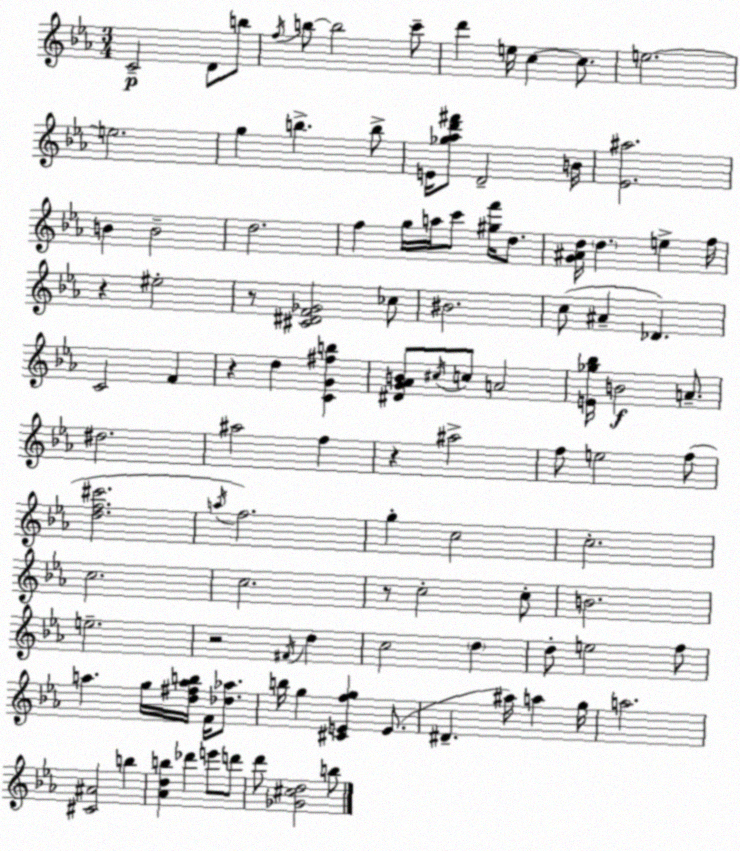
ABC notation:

X:1
T:
M:3/4
L:1/8
K:Cm
!p!!tenuto!C4 D =b | {/f/2} =b- =b4 !tenuto!c' | d'2 =e/2 c2- c3/2 | =e6- |
=e6 | g2 !accent!=b3 !accent!=b | =E/2 [_gad'^f'] !tenuto!D4 =B/2 | [E^a]6 |
=B2 !tenuto!=B4 | d6 | f2 g/2 =a/2 c' [^gf']/2 d3/2 | [G^Ad]/2 d3 !accent!=e2 f/2 |
z2 .^e4 | z [^C^DF_G]4 _c | ^B6 | (c !tenuto!^A2 _D3) |
C4 F2 | z2 d2 [CG^f=b]2 | [^DGA=B] {/^c/2} =c =A4 | [=E_gb]/2 !f!=B4 !tenuto!=A3/2 |
^d6 | ^a4 f2 | z2 !accent!^a4 | f =e4 (f |
[df^c']6 | {/=a/2} f6) | .g2 c4 | .c6 |
c6 | c6 | z .c4 .c | =B6 |
!tenuto!=e6 | z4 {/^F/2} d2 | c4 d2 | .d =e4 f |
=a3 g/2 [d^f=a=b]/2 =F/2 [_d_a]3/2 | =b/2 g2 [^C=Efg]2 (=E3/2 | !tenuto!^D3 ^a/2) =a2 g/2 | =a6 |
[^C^A]4 =b2 | [Ad=b]2 _d'2 =e' =d' | d' [_G^cd]4 =b |]